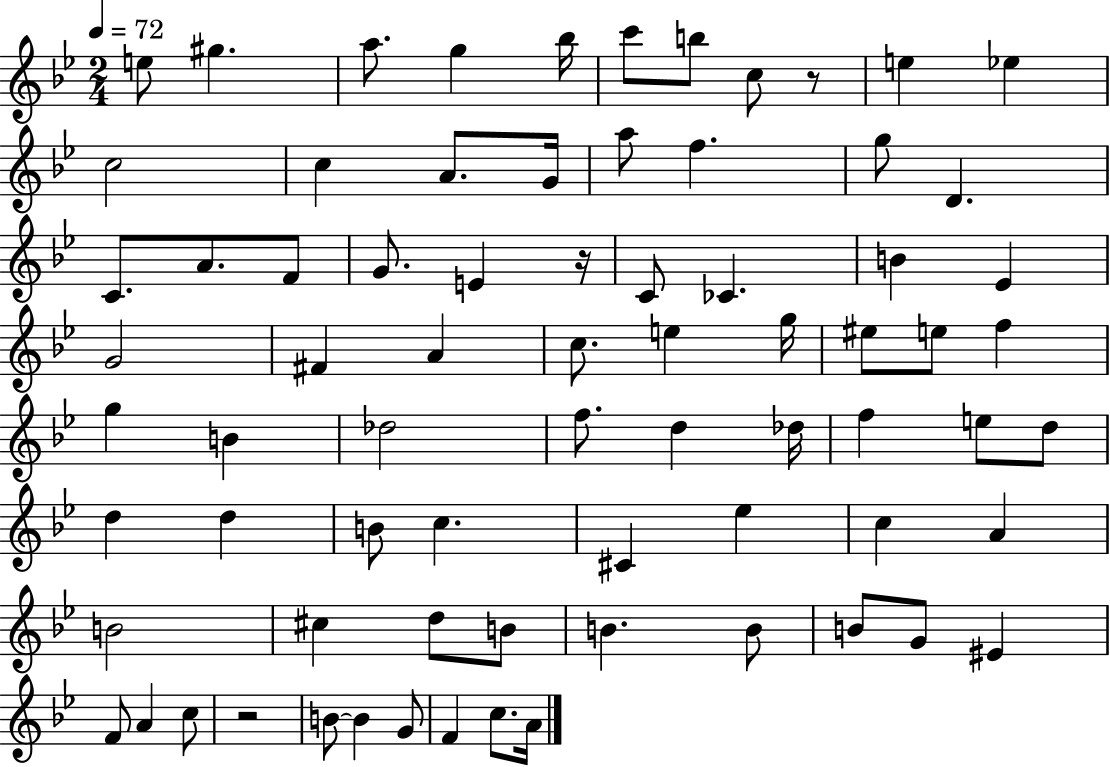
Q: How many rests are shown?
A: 3